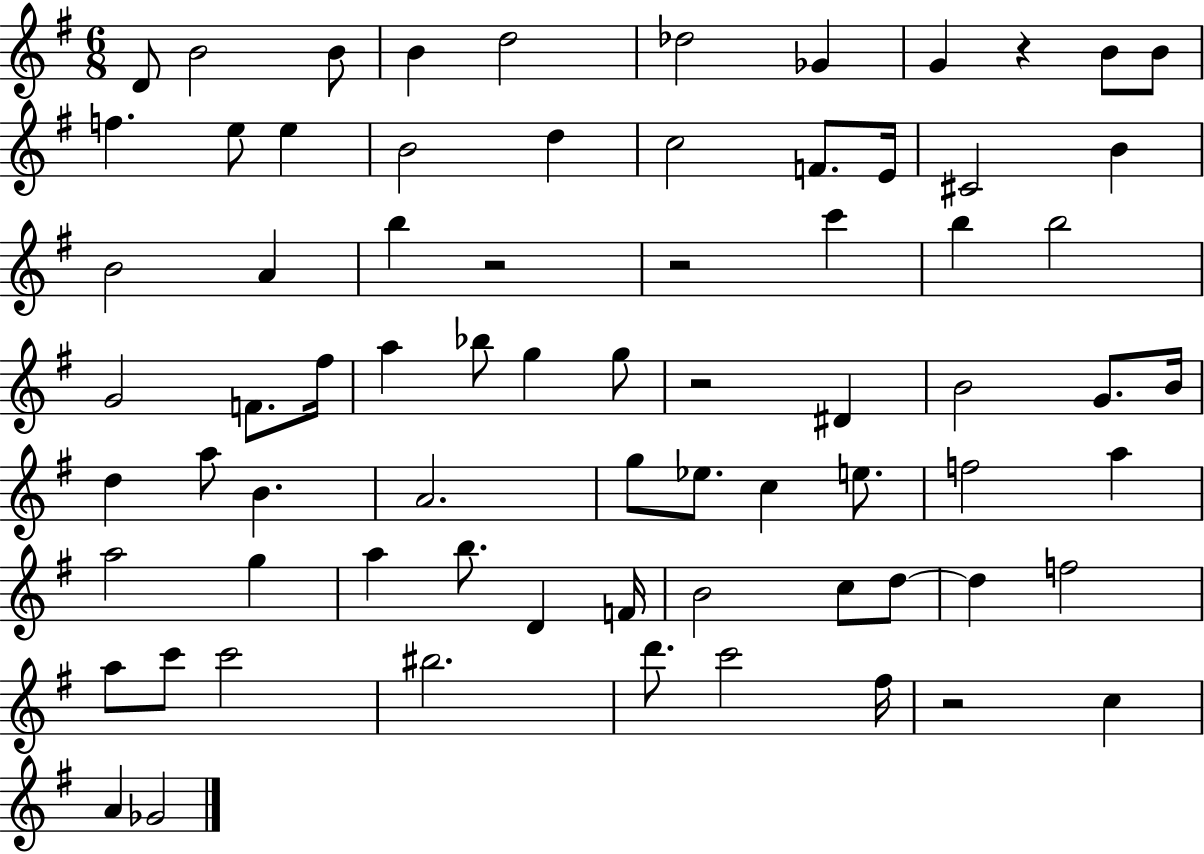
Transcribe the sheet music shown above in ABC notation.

X:1
T:
M:6/8
L:1/8
K:G
D B4 B | B2 d4 | _d4 _G2 | G2 z2 B B |
=f3 e e2 | B4 d2 | c4 =F3/2 E/2 | ^C4 B2 |
B4 A2 | b2 z4 | z4 c'2 | b2 b4 |
G4 =F3/2 ^f/2 | a2 _b g2 g | z4 ^D2 | B4 G3/2 B/2 |
d2 a B3 | A6 | g _e3/2 c2 =e3/2 | =f4 a2 |
a4 g2 | a2 b3/2 D2 =F/2 | B4 c d- | d2 =f4 |
a c' c'4 | ^b6 | d'3/2 c'4 f/2 | z4 c2 |
A2 _G4 |]